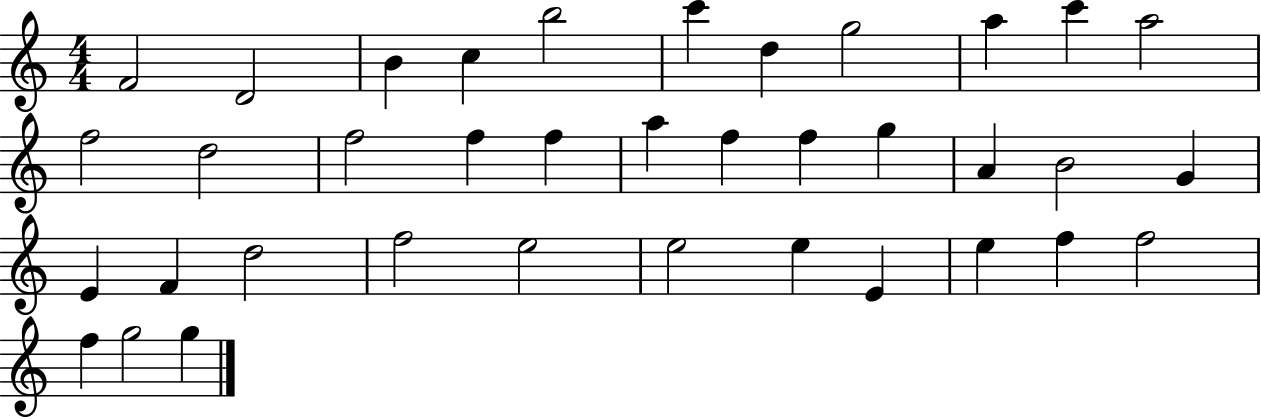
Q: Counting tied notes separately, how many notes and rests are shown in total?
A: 37